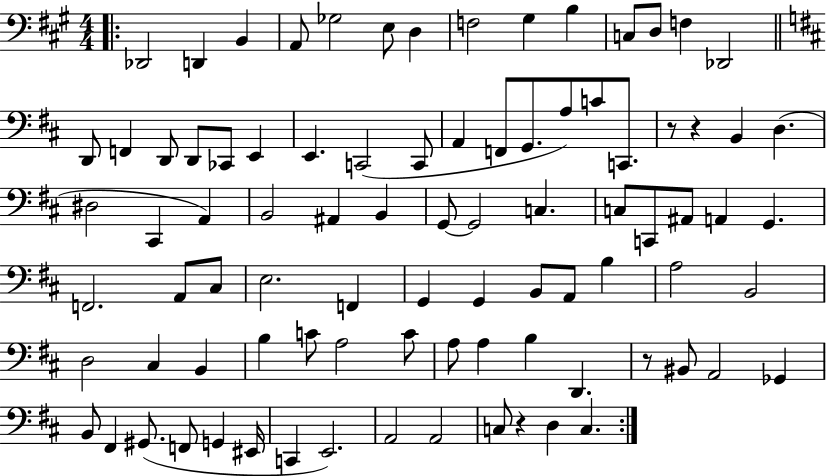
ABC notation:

X:1
T:
M:4/4
L:1/8
K:A clef=bass
|: _D,,4 =D,,2 B,,2 | A,, _G,4 E, D,2 | =F,4 G,2 B,2 | =C, D, =F,2 _D,,4 ||
K:Bm clef=bass
D,, =F,,2 D,, D,, _C,, E,,2 | E,,3 (=C,,4 =C,, | A,,2 =F,, G,,3/2 A,) =C =C,,3/2 | z z2 B,,2 (D,3 |
^D,4 C,,2 A,,2) | B,,4 ^A,,2 B,,2 | G,,- G,,4 =C,3 | =C, =C,, ^A,, =A,,2 G,,3 |
=F,,6 A,, C, | E,6 =F,,2 | G,,2 G,,2 B,, A,, B,2 | A,4 B,,4 |
D,4 C,2 B,,2 | B,2 =C A,4 =C | A, A,2 B,2 D,,3 | z ^B,, A,,4 _G,,2 |
B,, F,,2 (^G,,3/2 =F,, =G,,2 ^E,,/2 | =C,,2 E,,6) | A,,4 A,,4 | =C, z2 D,2 =C,3 :|